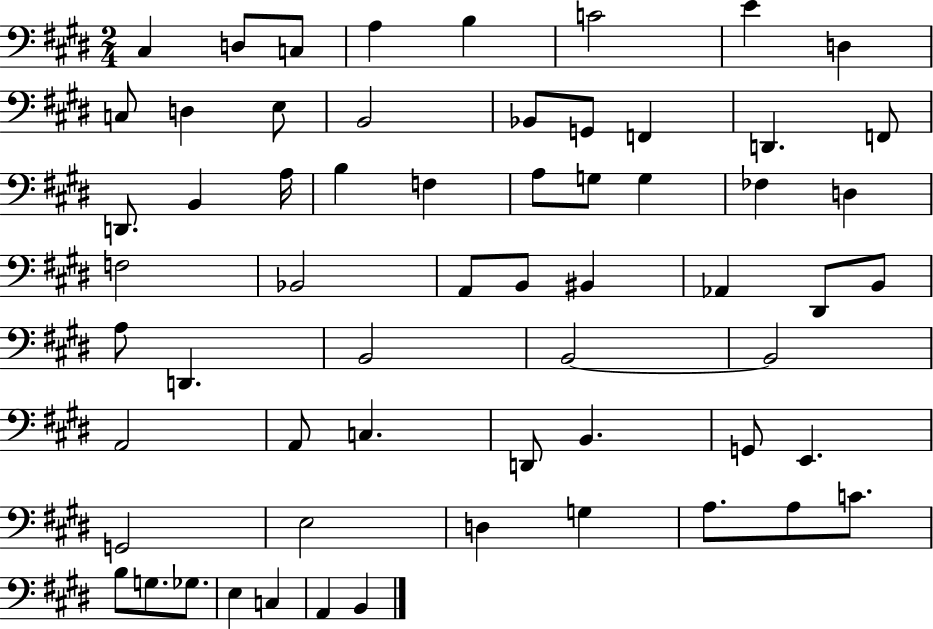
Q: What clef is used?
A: bass